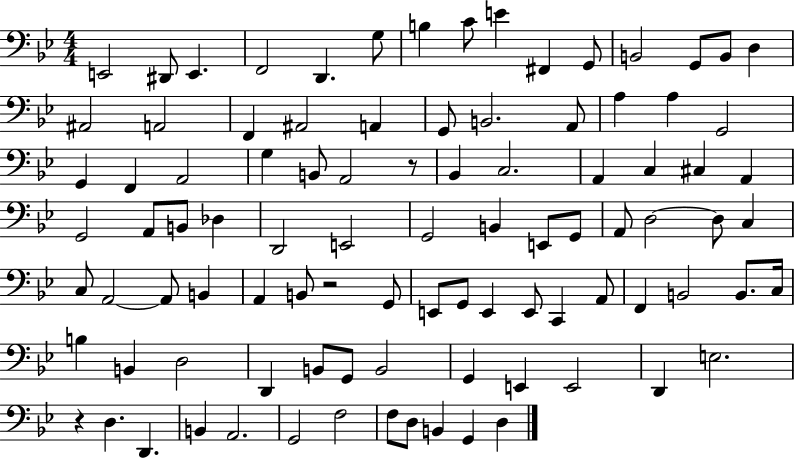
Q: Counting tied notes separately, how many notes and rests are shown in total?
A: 95